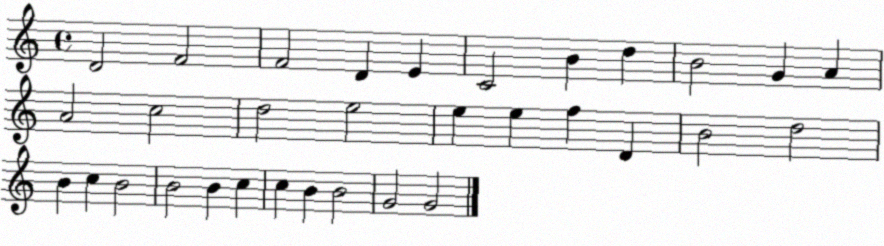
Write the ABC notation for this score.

X:1
T:
M:C
L:1/8
K:C
D4 F4 | F4 D2 E2 | C4 B2 d2 | B4 G2 A2 |
A4 c4 | d4 e4 | e2 e2 f2 D2 | B4 d4 |
B2 c2 B4 | B4 B2 c2 | c2 B2 B4 | G4 G4 |]